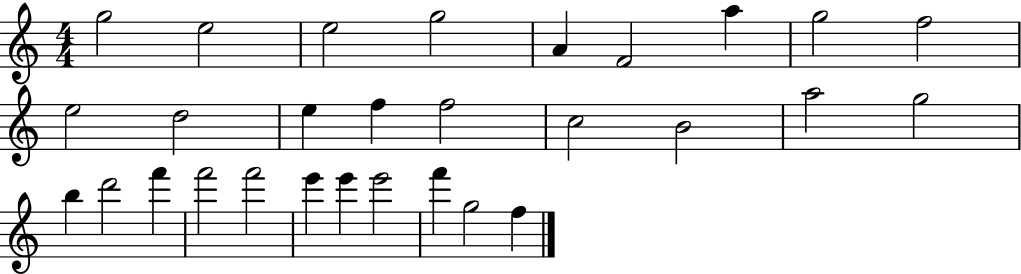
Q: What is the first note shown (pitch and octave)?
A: G5